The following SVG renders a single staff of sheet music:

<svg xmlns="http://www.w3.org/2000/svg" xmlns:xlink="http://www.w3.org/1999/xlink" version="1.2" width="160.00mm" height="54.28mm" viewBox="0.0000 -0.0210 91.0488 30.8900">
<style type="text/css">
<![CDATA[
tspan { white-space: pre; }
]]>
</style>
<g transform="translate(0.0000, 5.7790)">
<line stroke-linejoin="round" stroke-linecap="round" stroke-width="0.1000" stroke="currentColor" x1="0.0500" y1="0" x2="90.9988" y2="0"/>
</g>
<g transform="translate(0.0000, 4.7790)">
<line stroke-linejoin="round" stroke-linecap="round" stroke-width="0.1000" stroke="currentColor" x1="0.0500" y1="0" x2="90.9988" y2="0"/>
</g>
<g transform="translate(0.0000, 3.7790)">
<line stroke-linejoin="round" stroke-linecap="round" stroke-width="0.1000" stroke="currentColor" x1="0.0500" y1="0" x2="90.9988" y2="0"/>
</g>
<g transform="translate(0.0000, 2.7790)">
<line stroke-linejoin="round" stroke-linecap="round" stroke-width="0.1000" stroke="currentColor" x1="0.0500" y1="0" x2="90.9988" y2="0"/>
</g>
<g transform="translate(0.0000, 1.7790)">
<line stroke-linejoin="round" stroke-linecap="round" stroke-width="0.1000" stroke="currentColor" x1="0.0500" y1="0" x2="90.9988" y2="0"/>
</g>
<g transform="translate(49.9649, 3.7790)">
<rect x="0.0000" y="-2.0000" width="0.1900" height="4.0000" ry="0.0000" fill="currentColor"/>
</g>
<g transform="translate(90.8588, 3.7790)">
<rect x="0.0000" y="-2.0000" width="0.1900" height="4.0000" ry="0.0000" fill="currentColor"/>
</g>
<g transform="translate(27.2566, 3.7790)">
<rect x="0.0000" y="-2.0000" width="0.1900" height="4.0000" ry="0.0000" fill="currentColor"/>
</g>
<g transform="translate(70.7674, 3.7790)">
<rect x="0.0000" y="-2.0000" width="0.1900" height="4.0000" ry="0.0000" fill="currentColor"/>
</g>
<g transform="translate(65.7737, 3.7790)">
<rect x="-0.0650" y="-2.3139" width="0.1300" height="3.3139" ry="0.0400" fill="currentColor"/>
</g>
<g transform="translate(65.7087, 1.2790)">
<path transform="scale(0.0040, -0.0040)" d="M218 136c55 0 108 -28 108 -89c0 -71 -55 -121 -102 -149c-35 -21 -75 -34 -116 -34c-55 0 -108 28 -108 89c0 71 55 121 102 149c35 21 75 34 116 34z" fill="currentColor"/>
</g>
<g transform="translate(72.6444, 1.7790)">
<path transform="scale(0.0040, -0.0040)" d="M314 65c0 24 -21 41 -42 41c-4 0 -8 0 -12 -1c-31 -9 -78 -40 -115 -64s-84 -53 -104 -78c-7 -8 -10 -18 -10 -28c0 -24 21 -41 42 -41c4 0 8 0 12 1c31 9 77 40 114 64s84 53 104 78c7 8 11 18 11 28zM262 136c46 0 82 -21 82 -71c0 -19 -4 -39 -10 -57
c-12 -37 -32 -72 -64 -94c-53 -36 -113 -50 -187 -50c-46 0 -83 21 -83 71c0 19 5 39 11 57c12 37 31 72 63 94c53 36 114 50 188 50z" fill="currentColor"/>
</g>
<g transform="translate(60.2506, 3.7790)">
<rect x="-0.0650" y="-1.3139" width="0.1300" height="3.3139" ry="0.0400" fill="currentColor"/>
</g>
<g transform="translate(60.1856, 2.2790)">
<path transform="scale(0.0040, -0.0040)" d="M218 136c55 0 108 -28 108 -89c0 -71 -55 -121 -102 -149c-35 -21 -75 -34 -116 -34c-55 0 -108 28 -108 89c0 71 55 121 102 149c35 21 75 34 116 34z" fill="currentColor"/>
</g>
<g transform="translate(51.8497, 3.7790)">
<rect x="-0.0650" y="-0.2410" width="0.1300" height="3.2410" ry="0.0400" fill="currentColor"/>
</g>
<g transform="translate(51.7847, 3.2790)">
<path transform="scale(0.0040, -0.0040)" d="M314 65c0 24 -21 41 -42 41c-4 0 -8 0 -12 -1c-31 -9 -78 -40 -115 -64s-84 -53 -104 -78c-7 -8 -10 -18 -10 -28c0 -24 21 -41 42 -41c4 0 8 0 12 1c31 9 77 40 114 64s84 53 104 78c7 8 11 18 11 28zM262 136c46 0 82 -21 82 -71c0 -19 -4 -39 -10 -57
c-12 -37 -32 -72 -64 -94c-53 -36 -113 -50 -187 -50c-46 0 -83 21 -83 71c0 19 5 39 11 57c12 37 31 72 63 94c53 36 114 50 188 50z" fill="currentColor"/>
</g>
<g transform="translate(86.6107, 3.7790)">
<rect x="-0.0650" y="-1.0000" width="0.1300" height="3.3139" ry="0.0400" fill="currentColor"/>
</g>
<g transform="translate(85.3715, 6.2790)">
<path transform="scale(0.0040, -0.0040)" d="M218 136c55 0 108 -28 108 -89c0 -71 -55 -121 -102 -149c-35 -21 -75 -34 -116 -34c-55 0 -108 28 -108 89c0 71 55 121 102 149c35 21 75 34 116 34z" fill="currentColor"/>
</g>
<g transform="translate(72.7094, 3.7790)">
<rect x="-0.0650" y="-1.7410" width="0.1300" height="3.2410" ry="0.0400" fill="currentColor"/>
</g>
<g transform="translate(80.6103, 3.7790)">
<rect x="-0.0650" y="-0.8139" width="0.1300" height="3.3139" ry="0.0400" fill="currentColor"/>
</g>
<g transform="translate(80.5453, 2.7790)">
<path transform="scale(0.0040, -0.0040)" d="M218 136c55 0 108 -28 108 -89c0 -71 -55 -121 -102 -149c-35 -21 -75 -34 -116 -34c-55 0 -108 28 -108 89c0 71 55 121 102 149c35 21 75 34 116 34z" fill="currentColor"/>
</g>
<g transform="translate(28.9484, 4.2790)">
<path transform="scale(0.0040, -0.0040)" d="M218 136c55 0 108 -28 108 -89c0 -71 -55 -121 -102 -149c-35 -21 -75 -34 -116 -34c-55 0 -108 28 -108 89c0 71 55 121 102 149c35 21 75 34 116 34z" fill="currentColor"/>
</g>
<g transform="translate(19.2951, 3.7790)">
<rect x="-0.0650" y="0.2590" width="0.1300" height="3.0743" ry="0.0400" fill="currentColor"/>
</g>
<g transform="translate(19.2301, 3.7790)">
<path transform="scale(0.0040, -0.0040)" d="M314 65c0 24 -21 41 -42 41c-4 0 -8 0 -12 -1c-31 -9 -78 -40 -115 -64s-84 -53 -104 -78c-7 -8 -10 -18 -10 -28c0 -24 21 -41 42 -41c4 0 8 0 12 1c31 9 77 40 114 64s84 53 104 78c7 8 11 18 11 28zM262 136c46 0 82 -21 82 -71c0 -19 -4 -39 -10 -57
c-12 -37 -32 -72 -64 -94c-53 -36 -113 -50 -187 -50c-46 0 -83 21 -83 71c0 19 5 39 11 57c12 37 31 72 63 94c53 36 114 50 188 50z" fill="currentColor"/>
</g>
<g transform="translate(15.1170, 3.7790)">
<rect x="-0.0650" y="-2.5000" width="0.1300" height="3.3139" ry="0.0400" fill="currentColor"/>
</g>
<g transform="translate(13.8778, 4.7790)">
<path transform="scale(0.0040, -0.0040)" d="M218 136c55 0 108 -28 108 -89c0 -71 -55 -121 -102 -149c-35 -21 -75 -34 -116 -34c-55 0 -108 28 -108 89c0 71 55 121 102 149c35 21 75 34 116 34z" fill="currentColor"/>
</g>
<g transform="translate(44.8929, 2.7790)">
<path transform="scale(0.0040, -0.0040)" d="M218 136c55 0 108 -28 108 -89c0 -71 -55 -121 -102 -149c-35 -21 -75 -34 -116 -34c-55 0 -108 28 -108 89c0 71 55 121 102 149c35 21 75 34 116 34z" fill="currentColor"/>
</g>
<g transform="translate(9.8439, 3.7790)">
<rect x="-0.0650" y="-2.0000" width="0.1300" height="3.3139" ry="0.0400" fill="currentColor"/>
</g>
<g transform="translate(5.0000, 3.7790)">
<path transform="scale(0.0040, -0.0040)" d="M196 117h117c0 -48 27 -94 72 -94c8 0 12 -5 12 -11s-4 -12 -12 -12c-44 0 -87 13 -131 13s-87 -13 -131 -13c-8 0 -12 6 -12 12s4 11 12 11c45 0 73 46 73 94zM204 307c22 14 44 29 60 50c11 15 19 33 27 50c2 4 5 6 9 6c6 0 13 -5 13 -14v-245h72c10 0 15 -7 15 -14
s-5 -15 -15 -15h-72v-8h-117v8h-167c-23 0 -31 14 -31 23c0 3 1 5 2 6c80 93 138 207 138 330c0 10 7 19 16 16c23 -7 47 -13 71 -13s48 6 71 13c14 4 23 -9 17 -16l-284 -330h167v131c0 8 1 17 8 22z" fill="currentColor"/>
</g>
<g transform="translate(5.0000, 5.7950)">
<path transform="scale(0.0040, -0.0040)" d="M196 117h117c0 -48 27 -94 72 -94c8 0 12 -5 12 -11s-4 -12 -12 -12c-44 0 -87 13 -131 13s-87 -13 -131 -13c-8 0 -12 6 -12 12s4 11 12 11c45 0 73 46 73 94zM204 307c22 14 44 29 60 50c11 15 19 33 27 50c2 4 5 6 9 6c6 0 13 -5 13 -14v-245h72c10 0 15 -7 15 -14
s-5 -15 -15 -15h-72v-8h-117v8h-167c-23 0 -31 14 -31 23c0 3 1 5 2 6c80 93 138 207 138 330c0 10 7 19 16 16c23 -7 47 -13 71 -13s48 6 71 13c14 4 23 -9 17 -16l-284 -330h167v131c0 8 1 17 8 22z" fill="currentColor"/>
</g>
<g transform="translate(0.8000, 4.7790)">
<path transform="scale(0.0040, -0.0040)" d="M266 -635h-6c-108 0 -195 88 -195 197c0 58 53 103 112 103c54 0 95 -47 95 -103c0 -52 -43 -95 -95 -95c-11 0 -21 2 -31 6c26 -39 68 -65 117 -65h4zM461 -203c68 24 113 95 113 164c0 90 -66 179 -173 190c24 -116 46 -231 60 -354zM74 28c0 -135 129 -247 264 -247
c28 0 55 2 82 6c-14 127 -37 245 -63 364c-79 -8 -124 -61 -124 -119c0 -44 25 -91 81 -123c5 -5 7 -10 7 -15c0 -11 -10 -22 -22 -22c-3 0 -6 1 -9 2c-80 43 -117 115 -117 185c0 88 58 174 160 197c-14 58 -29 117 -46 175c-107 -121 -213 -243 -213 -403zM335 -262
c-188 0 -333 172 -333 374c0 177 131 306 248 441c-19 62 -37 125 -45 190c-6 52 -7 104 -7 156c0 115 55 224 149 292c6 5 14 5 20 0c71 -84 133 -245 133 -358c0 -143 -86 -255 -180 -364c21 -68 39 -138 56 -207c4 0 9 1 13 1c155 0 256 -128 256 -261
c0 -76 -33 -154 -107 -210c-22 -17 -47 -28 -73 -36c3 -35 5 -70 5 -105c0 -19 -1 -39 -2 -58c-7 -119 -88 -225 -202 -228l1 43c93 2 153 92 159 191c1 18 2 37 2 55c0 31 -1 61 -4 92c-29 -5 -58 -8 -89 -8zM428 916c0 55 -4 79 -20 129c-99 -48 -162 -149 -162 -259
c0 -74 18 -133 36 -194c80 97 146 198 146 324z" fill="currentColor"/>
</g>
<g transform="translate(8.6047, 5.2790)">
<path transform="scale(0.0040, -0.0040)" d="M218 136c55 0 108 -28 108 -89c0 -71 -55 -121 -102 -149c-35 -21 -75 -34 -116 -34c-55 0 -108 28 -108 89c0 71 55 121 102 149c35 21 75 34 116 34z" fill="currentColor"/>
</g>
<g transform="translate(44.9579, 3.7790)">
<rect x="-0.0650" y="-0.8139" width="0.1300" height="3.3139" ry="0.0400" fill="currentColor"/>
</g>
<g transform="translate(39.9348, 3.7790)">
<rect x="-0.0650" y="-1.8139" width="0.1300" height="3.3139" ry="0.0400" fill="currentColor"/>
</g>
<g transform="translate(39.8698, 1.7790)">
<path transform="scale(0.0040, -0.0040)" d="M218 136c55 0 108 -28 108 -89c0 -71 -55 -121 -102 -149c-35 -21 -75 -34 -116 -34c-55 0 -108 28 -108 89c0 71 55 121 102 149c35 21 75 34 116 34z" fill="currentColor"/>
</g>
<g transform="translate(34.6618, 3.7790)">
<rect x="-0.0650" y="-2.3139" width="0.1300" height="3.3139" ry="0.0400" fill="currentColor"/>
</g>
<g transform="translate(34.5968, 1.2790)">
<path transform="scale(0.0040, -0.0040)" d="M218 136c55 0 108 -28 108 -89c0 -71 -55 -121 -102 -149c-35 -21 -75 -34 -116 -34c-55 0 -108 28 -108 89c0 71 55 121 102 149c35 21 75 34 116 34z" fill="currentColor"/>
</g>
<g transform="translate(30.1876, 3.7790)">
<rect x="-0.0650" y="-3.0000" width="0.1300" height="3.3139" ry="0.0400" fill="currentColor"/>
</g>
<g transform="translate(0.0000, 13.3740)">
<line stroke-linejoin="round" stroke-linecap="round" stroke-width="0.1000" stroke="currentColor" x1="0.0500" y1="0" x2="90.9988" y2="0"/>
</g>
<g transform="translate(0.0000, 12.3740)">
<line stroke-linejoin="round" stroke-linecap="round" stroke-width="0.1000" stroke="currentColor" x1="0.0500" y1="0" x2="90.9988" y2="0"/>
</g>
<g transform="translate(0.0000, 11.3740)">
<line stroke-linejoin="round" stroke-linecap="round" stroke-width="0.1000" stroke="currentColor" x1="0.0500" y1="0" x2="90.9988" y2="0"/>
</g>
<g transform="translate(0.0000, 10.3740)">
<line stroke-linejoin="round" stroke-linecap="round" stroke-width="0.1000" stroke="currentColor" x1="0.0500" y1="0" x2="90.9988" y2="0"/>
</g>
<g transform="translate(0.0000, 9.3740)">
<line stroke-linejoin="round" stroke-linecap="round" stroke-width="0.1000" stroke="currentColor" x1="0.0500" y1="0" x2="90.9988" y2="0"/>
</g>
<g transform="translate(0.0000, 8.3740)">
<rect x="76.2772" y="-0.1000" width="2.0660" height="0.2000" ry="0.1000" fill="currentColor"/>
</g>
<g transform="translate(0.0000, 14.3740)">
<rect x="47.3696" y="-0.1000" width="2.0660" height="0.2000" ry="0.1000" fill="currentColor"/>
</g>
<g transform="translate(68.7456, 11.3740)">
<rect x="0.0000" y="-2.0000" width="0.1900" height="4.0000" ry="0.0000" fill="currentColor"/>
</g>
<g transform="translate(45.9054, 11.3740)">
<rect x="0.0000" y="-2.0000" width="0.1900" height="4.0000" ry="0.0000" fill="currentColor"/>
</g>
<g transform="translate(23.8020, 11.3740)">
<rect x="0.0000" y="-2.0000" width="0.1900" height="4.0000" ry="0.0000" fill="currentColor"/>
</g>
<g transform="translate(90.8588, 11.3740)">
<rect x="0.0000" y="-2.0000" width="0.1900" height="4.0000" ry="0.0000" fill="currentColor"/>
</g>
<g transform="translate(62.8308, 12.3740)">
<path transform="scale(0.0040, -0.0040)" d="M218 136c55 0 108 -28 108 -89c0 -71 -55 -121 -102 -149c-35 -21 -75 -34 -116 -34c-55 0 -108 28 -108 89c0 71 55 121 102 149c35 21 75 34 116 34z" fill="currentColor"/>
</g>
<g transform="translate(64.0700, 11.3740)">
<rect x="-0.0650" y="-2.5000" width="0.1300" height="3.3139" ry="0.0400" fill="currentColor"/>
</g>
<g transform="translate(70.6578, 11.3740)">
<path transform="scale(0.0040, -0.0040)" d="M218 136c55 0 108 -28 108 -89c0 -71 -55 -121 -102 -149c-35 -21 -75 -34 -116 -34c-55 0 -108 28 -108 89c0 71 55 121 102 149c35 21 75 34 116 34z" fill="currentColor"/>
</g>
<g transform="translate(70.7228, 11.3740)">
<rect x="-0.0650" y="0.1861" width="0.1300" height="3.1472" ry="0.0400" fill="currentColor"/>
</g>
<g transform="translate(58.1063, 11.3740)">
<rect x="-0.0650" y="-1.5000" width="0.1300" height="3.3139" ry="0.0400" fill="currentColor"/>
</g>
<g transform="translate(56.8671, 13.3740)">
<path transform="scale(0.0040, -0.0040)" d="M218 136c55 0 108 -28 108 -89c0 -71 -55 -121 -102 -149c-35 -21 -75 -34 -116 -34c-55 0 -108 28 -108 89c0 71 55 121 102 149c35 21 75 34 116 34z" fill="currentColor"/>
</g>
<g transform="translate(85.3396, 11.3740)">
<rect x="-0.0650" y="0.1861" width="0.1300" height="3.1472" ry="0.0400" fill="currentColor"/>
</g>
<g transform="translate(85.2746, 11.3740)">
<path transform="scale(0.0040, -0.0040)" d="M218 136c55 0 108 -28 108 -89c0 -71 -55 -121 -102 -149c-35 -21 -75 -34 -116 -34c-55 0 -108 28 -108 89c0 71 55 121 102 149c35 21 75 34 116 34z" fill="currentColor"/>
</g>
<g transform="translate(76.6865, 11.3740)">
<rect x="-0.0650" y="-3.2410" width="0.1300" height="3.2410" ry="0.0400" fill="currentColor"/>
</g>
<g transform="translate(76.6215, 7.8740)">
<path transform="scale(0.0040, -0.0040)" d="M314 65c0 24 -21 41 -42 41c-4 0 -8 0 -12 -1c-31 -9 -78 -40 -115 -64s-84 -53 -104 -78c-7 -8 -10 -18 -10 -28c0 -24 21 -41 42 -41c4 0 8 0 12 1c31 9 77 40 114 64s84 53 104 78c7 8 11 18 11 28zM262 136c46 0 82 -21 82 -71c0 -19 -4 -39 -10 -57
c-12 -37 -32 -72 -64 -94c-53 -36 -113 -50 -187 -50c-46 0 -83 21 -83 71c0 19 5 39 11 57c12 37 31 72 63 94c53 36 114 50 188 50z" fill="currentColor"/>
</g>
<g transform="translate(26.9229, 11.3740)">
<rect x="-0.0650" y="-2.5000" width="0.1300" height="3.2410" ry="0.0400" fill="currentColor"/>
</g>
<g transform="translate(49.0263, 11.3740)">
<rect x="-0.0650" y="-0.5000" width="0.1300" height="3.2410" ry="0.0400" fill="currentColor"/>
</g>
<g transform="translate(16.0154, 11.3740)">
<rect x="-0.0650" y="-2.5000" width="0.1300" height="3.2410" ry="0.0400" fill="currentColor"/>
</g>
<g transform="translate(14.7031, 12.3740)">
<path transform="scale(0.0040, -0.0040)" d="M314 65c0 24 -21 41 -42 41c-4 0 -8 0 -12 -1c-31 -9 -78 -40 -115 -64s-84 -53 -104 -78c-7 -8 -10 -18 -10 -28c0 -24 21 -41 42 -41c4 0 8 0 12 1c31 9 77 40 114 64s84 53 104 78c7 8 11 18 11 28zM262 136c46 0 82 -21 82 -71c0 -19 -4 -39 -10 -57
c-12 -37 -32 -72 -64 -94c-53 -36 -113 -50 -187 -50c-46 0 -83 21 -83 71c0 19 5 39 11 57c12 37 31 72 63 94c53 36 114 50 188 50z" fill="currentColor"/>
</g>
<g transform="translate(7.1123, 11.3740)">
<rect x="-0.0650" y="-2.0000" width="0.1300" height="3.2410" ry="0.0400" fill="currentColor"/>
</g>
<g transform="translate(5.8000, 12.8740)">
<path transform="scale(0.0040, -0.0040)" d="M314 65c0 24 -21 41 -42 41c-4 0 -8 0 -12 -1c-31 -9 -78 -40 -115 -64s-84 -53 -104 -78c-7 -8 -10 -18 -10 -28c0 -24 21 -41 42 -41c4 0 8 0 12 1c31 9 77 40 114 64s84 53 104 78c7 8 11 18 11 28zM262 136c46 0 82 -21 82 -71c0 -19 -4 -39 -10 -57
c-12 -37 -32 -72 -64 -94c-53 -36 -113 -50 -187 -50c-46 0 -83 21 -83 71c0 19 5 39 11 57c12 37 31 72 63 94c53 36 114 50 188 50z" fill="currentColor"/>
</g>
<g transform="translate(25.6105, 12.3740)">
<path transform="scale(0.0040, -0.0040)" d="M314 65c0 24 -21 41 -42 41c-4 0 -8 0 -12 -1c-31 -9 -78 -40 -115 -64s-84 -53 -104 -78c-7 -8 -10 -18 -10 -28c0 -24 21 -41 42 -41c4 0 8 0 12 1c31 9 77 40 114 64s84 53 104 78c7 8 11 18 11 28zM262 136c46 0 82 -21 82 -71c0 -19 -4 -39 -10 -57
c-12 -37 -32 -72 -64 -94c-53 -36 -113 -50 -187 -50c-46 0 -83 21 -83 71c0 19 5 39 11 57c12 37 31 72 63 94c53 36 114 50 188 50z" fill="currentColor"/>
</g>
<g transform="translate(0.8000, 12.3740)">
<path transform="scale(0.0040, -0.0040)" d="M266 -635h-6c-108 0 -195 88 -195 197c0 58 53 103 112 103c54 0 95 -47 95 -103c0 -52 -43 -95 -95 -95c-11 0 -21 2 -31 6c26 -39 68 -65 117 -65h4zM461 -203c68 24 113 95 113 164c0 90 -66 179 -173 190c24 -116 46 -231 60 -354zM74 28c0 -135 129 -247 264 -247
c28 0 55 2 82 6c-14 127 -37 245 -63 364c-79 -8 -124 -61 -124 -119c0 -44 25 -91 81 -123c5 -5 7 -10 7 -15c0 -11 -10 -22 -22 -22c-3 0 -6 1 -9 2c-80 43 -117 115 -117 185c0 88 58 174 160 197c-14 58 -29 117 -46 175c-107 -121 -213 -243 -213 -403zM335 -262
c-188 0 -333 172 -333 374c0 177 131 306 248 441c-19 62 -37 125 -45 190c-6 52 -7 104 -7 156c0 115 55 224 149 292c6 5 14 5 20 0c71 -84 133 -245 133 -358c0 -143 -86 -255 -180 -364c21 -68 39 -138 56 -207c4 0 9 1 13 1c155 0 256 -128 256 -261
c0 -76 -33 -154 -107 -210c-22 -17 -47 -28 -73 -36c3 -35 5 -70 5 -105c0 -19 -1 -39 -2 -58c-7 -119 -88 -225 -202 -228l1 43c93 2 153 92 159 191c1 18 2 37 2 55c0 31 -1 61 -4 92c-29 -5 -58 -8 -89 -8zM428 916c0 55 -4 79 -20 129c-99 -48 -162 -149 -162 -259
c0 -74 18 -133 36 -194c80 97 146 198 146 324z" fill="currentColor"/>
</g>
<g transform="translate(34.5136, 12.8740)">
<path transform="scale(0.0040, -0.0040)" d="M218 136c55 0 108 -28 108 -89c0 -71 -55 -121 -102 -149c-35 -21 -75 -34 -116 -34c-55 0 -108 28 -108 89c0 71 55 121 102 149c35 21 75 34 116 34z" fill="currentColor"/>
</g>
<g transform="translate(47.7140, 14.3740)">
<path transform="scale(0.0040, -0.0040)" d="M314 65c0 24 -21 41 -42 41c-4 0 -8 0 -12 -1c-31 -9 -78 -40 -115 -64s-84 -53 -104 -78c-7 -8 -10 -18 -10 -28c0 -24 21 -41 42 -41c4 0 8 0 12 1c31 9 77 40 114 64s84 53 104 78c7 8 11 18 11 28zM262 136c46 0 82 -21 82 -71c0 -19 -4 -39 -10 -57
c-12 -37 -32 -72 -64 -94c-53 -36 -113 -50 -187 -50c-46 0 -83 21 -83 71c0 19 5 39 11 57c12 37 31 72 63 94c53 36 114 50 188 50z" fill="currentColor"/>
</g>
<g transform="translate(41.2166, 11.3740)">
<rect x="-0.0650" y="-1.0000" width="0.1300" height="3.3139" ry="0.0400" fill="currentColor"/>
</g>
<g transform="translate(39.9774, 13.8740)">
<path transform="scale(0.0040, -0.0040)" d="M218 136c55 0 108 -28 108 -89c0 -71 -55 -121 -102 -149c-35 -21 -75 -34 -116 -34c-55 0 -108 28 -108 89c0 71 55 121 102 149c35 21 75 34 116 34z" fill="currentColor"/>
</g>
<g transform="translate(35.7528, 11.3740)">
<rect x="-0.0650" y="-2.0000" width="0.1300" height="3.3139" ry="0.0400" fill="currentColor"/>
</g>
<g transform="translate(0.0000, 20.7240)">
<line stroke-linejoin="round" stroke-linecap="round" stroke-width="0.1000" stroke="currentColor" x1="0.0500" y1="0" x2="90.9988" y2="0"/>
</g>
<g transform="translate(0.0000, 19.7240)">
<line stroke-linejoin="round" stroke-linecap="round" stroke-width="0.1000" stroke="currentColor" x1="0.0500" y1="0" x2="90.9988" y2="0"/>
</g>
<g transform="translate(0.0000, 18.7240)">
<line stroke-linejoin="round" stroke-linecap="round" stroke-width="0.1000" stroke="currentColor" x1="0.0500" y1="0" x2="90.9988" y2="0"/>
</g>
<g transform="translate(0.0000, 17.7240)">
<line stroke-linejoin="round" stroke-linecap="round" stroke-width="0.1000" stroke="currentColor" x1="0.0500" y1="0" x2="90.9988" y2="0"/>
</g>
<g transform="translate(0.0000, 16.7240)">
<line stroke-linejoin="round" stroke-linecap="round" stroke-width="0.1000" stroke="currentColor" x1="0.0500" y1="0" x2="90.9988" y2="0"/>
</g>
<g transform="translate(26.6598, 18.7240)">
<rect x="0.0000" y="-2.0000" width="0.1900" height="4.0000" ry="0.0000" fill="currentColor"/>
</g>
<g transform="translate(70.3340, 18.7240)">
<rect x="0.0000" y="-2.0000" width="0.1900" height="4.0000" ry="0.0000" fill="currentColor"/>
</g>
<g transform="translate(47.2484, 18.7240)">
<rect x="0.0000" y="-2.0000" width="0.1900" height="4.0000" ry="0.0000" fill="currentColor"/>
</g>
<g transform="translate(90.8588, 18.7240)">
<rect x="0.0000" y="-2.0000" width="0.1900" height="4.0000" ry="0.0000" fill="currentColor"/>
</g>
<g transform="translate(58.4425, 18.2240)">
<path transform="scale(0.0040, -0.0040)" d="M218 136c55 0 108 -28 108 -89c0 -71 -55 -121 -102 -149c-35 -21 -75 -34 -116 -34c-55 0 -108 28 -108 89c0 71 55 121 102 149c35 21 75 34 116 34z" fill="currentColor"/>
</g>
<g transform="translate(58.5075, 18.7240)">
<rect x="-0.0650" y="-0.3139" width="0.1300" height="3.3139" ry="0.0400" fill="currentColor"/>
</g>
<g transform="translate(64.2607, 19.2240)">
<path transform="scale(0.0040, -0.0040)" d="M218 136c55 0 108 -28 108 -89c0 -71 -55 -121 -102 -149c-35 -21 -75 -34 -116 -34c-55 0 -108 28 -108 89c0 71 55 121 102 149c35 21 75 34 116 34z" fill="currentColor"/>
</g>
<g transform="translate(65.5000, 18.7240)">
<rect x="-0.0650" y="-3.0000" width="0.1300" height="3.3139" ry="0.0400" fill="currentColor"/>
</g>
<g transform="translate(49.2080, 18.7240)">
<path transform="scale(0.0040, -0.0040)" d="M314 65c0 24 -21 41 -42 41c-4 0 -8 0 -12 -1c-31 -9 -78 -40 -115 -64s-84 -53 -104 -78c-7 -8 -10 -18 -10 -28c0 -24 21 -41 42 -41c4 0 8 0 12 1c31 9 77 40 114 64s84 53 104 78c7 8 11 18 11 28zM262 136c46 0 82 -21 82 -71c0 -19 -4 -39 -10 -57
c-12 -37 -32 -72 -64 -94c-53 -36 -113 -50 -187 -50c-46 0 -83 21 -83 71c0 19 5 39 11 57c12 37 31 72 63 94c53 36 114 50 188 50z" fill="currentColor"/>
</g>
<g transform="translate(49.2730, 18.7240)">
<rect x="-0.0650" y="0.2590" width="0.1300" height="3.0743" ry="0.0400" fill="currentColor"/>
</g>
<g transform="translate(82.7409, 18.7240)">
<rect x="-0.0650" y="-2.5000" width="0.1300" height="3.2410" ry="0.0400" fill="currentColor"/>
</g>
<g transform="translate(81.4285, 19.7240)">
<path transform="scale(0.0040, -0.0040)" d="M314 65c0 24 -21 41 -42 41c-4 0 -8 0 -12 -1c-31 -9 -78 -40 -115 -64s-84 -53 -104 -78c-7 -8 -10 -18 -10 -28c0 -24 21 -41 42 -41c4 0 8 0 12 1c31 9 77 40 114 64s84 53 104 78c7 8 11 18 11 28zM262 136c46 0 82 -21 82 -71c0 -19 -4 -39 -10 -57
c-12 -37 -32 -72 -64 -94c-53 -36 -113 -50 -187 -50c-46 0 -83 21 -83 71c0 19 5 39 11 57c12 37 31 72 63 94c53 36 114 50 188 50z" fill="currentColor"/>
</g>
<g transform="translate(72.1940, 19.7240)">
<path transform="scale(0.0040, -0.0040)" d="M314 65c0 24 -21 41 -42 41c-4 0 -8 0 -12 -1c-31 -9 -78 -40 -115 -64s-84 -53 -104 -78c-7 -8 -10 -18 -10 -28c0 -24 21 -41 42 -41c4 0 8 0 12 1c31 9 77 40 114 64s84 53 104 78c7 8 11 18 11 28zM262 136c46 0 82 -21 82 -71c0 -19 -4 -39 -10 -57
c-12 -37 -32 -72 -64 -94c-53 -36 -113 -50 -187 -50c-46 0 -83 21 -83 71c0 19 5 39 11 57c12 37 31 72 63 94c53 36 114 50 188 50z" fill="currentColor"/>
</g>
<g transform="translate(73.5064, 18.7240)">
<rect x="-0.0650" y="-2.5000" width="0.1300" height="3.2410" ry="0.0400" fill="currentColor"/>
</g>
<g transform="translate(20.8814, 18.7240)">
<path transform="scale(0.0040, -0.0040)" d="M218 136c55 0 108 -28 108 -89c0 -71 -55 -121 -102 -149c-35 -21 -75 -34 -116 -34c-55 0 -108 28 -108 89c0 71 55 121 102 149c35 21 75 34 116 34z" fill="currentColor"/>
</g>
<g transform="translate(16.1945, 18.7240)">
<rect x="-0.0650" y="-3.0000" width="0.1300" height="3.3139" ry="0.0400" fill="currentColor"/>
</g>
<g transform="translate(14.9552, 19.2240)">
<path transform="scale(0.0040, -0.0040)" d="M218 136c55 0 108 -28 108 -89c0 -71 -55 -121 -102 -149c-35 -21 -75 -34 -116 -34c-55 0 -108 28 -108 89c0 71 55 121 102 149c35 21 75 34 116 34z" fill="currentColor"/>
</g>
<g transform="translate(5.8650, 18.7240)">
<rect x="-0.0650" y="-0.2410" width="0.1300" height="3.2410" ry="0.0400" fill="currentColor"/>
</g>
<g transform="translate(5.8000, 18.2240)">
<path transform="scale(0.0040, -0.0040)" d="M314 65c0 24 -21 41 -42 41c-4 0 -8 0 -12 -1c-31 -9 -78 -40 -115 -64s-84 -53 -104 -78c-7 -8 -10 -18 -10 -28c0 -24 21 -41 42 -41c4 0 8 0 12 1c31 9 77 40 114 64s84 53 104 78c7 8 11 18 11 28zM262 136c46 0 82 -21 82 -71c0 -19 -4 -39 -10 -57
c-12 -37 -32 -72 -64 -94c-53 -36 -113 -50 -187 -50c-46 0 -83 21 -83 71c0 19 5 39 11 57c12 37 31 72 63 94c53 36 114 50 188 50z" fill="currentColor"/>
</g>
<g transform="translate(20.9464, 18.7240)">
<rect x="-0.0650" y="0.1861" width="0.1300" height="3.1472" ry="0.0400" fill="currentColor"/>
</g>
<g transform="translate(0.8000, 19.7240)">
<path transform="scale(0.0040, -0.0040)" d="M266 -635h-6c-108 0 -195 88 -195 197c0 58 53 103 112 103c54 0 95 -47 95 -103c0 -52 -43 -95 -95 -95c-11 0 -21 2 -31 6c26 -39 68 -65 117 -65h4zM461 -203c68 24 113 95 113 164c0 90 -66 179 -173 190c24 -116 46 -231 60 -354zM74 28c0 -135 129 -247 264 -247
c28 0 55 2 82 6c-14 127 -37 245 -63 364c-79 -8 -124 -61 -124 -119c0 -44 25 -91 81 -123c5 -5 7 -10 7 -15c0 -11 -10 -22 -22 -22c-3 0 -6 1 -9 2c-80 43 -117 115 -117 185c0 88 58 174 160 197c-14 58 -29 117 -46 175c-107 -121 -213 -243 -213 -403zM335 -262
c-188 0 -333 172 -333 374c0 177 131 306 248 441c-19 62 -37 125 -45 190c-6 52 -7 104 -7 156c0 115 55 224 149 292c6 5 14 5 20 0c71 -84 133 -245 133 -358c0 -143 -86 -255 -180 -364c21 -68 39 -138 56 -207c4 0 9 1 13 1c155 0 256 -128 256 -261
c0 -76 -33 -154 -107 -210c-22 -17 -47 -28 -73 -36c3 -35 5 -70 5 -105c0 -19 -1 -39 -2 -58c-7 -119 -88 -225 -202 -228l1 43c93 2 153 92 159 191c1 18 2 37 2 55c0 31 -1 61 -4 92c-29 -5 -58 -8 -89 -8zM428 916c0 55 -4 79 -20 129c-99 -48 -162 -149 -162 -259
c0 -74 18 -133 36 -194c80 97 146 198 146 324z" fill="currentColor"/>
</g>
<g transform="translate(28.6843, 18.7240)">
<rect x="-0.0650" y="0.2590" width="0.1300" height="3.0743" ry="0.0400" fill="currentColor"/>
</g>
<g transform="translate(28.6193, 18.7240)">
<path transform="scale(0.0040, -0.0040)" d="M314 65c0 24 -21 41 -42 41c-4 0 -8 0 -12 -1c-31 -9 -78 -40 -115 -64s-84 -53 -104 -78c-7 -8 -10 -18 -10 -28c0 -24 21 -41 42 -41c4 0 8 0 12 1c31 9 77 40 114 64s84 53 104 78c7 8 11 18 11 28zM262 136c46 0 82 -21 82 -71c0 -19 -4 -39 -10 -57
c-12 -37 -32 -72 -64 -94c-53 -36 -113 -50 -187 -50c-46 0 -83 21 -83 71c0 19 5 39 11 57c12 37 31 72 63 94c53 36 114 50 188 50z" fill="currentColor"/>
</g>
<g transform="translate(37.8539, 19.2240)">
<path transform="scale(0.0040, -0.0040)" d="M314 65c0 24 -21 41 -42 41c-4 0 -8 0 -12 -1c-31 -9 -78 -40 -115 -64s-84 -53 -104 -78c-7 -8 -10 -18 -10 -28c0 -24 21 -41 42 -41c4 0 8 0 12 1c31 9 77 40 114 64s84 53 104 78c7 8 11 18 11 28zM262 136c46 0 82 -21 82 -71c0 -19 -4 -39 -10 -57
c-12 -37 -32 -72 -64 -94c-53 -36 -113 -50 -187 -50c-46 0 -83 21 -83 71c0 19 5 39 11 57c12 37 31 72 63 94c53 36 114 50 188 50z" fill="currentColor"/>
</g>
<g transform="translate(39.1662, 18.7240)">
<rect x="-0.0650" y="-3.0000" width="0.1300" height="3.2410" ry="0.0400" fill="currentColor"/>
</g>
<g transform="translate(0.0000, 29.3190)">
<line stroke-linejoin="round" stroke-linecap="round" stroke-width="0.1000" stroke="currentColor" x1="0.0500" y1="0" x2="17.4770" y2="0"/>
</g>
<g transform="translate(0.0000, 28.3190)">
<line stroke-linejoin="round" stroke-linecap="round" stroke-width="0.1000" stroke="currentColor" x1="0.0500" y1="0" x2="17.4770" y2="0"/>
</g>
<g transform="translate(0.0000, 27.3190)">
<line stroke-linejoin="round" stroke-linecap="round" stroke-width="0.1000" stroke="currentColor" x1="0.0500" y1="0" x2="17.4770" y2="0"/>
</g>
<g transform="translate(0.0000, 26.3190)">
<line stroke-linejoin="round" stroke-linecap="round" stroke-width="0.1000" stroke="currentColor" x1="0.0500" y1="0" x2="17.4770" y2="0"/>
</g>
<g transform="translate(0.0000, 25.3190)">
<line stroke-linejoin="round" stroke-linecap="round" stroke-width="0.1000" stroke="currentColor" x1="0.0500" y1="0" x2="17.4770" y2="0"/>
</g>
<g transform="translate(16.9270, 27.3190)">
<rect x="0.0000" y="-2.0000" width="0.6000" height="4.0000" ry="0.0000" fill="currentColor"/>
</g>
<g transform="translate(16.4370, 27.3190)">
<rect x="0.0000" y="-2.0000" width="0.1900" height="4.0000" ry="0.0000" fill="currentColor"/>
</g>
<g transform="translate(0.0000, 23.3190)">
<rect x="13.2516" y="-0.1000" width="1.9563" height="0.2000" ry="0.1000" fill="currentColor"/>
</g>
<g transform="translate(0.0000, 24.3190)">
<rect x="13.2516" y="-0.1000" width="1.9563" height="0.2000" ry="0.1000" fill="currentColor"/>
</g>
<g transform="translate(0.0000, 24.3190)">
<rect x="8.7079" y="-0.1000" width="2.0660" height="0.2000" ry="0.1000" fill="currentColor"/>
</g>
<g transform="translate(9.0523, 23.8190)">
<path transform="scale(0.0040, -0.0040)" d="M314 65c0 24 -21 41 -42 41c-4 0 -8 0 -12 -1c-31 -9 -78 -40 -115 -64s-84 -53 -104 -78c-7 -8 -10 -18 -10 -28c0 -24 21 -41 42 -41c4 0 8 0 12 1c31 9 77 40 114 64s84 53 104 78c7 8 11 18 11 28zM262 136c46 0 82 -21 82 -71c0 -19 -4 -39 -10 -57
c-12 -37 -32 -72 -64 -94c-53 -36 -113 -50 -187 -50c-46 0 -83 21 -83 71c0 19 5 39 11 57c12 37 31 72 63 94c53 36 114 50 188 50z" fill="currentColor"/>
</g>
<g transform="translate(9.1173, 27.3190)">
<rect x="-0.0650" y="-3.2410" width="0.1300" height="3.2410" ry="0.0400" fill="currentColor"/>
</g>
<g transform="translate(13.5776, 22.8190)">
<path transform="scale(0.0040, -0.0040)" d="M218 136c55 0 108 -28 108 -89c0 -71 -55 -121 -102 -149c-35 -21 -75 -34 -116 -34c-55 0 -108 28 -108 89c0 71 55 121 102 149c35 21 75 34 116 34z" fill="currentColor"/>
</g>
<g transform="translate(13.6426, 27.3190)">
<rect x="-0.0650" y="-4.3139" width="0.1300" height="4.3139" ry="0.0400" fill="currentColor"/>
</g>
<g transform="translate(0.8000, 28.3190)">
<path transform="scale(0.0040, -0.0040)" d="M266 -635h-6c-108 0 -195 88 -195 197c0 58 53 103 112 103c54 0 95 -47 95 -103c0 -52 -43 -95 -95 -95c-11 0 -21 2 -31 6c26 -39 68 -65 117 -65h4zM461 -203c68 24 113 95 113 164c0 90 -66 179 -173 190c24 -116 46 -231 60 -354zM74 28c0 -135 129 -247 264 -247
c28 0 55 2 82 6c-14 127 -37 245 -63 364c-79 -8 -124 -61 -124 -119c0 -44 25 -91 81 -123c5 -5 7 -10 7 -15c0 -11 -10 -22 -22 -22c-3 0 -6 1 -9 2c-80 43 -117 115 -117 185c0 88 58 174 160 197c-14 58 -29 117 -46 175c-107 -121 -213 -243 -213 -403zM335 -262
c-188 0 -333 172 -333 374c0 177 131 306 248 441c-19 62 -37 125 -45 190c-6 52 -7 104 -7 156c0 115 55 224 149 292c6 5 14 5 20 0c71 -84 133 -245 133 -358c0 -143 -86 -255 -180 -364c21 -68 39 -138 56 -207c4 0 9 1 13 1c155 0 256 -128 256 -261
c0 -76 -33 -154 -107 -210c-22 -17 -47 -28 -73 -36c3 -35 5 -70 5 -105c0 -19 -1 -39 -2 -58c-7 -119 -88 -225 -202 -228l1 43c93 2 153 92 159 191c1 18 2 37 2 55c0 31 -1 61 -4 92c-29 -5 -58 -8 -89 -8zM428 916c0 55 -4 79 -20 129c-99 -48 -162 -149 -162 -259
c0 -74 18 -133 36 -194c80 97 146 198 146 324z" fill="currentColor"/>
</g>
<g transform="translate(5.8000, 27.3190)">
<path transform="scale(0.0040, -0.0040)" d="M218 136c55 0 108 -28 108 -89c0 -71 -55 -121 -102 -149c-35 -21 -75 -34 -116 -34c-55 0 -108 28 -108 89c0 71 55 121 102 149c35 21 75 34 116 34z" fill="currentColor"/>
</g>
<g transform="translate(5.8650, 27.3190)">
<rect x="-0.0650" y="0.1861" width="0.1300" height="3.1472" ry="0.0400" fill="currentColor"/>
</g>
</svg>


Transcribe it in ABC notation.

X:1
T:
M:4/4
L:1/8
K:C
F2 G2 B4 | A2 g2 f2 d2 | c4 e2 g2 | f4 d2 D2 |
F4 G4 | G4 F2 D2 | C4 E2 G2 | B2 b4 B2 |
c4 A2 B2 | B4 A4 | B4 c2 A2 | G4 G4 |
B2 b4 d'2 |]